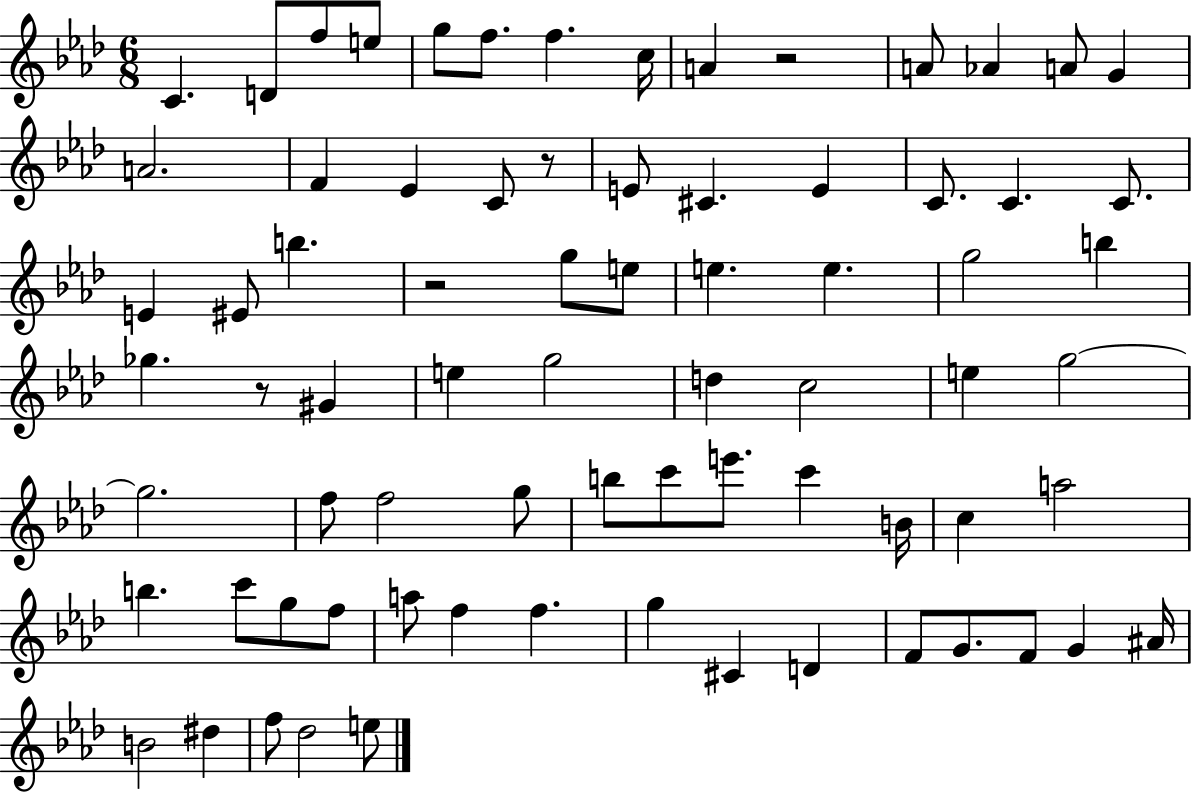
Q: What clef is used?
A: treble